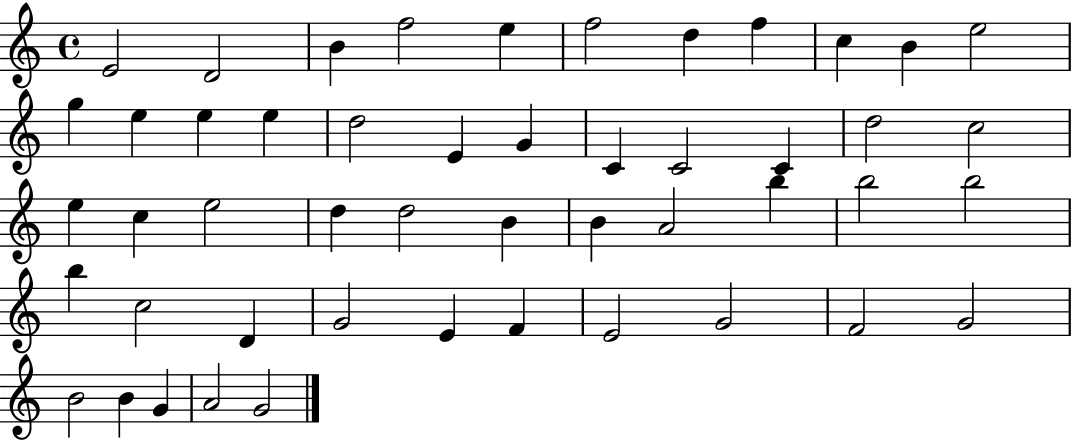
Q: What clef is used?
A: treble